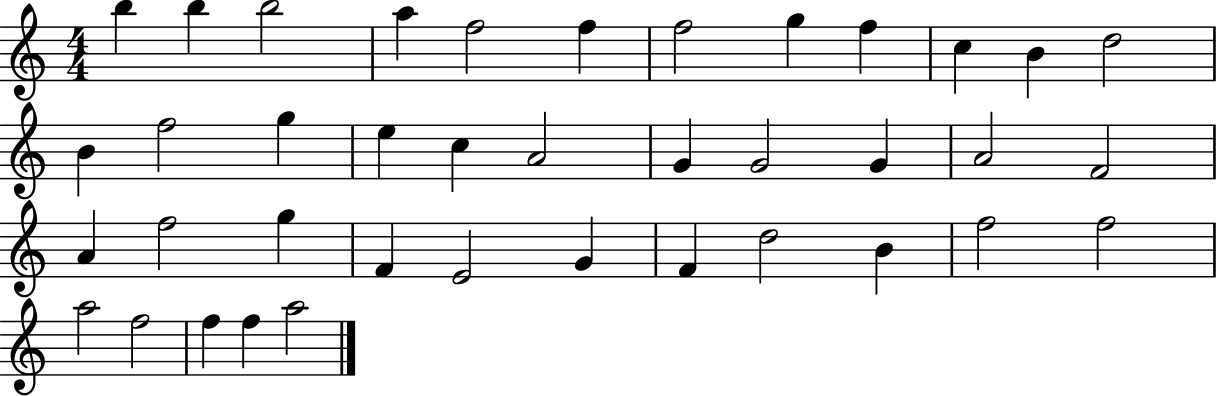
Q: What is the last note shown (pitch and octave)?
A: A5